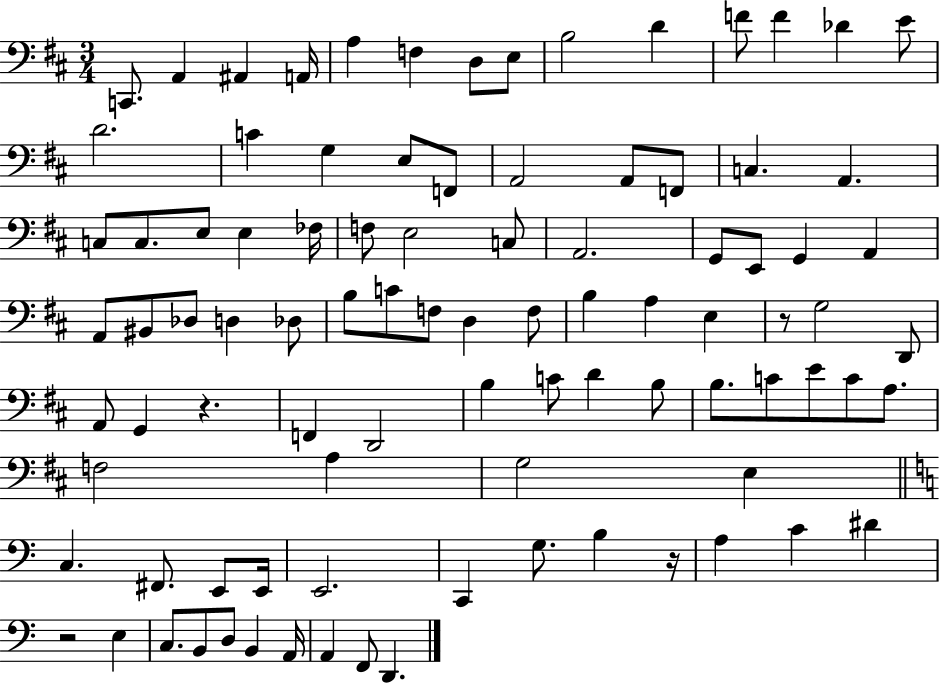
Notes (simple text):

C2/e. A2/q A#2/q A2/s A3/q F3/q D3/e E3/e B3/h D4/q F4/e F4/q Db4/q E4/e D4/h. C4/q G3/q E3/e F2/e A2/h A2/e F2/e C3/q. A2/q. C3/e C3/e. E3/e E3/q Fb3/s F3/e E3/h C3/e A2/h. G2/e E2/e G2/q A2/q A2/e B#2/e Db3/e D3/q Db3/e B3/e C4/e F3/e D3/q F3/e B3/q A3/q E3/q R/e G3/h D2/e A2/e G2/q R/q. F2/q D2/h B3/q C4/e D4/q B3/e B3/e. C4/e E4/e C4/e A3/e. F3/h A3/q G3/h E3/q C3/q. F#2/e. E2/e E2/s E2/h. C2/q G3/e. B3/q R/s A3/q C4/q D#4/q R/h E3/q C3/e. B2/e D3/e B2/q A2/s A2/q F2/e D2/q.